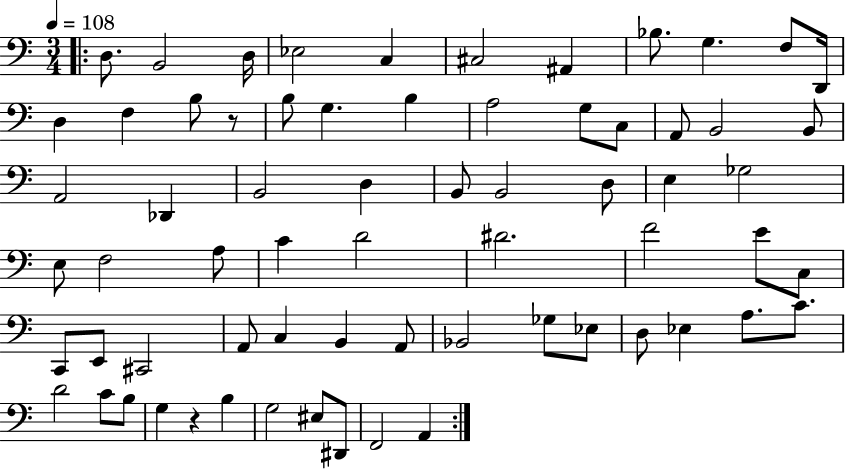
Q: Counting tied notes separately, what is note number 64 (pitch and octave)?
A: F2